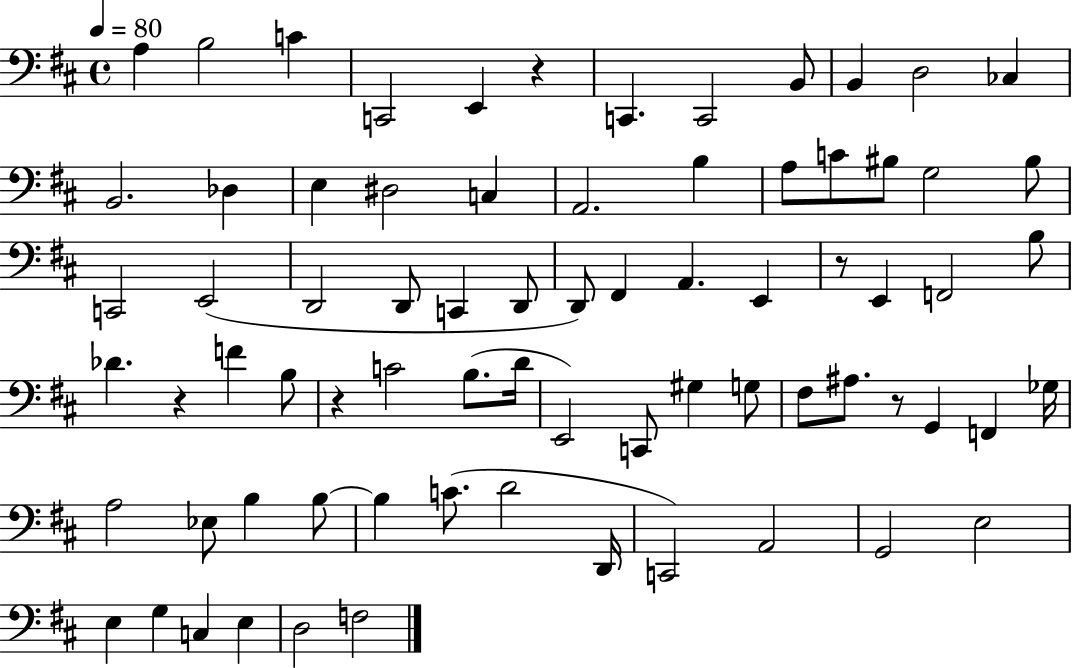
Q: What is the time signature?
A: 4/4